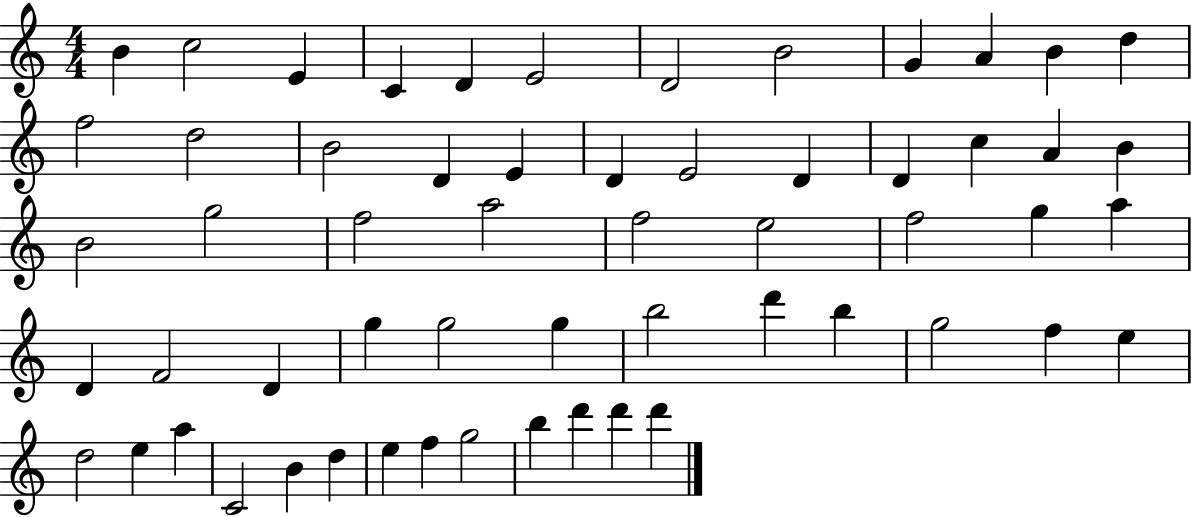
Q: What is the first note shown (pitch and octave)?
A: B4